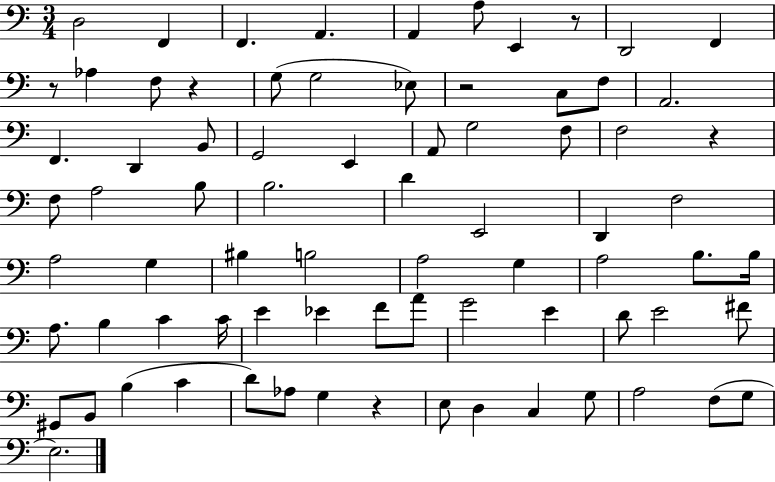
D3/h F2/q F2/q. A2/q. A2/q A3/e E2/q R/e D2/h F2/q R/e Ab3/q F3/e R/q G3/e G3/h Eb3/e R/h C3/e F3/e A2/h. F2/q. D2/q B2/e G2/h E2/q A2/e G3/h F3/e F3/h R/q F3/e A3/h B3/e B3/h. D4/q E2/h D2/q F3/h A3/h G3/q B#3/q B3/h A3/h G3/q A3/h B3/e. B3/s A3/e. B3/q C4/q C4/s E4/q Eb4/q F4/e A4/e G4/h E4/q D4/e E4/h F#4/e G#2/e B2/e B3/q C4/q D4/e Ab3/e G3/q R/q E3/e D3/q C3/q G3/e A3/h F3/e G3/e E3/h.